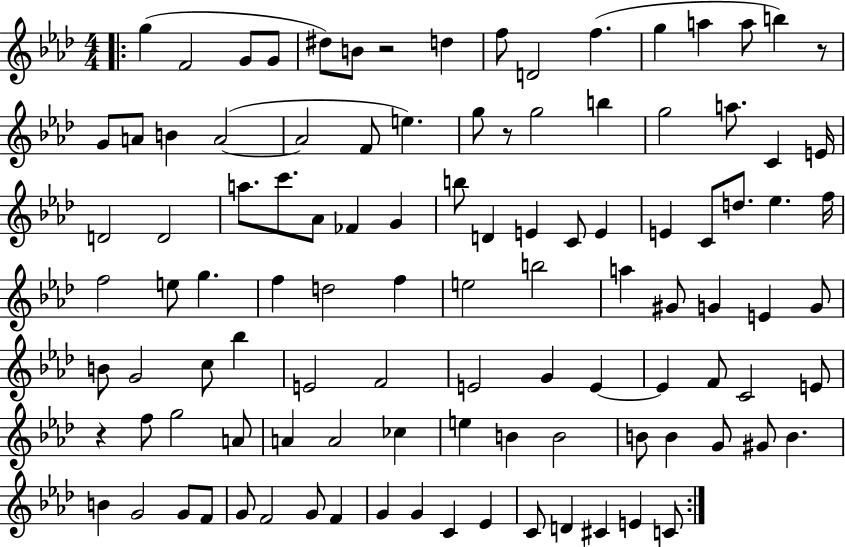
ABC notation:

X:1
T:
M:4/4
L:1/8
K:Ab
|: (g2 F4 G G | ^d) =B z4 =d2 | f =D4 (f3 | g2 =a2 =a =b2) z |
G =A =B2 (=A4- | =A4 F =e3) | g z g4 =b2 | g4 =a3/2 C2 =E/2 |
=D4 =D4 | =a3/2 c'3/2 _A _F2 G2 | =b =D2 =E2 C =E2 | =E2 C =d3/2 _e3 f/2 |
f4 =e g3 | f2 =d4 f2 | =e4 =b4 | =a2 ^G =G2 =E2 =G |
=B G4 c _b2 | =E4 F4 | =E4 G2 =E2- | =E2 F C4 =E |
z2 f g4 =A | =A2 =A4 _c2 | =e2 =B2 =B4 | =B =B2 G ^G =B3 |
=B2 G4 G F | G F4 G F2 | G2 G2 C2 E2 | C =D2 ^C2 =E2 =C :|